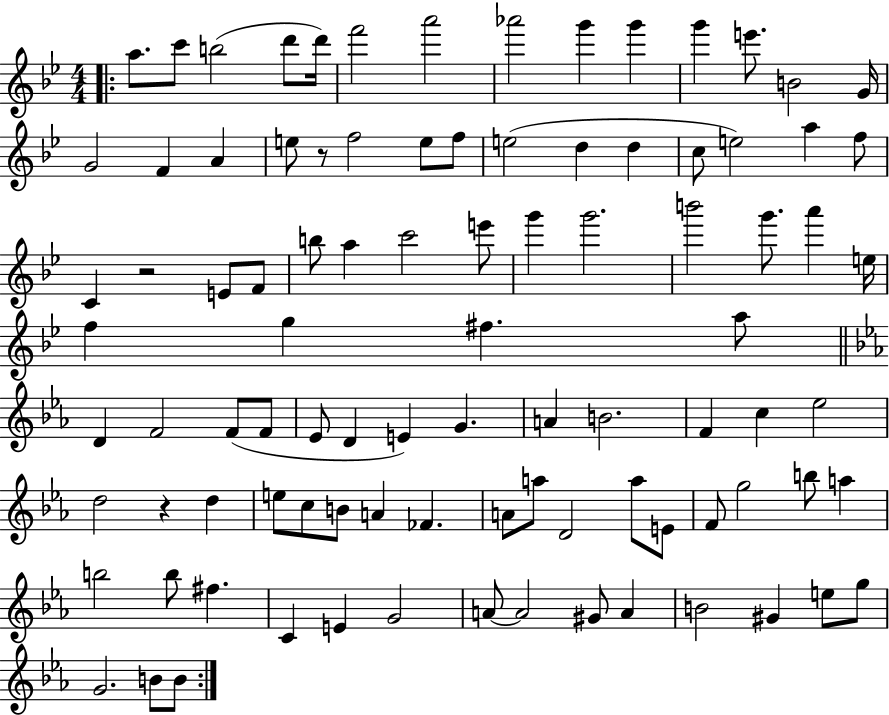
A5/e. C6/e B5/h D6/e D6/s F6/h A6/h Ab6/h G6/q G6/q G6/q E6/e. B4/h G4/s G4/h F4/q A4/q E5/e R/e F5/h E5/e F5/e E5/h D5/q D5/q C5/e E5/h A5/q F5/e C4/q R/h E4/e F4/e B5/e A5/q C6/h E6/e G6/q G6/h. B6/h G6/e. A6/q E5/s F5/q G5/q F#5/q. A5/e D4/q F4/h F4/e F4/e Eb4/e D4/q E4/q G4/q. A4/q B4/h. F4/q C5/q Eb5/h D5/h R/q D5/q E5/e C5/e B4/e A4/q Fb4/q. A4/e A5/e D4/h A5/e E4/e F4/e G5/h B5/e A5/q B5/h B5/e F#5/q. C4/q E4/q G4/h A4/e A4/h G#4/e A4/q B4/h G#4/q E5/e G5/e G4/h. B4/e B4/e